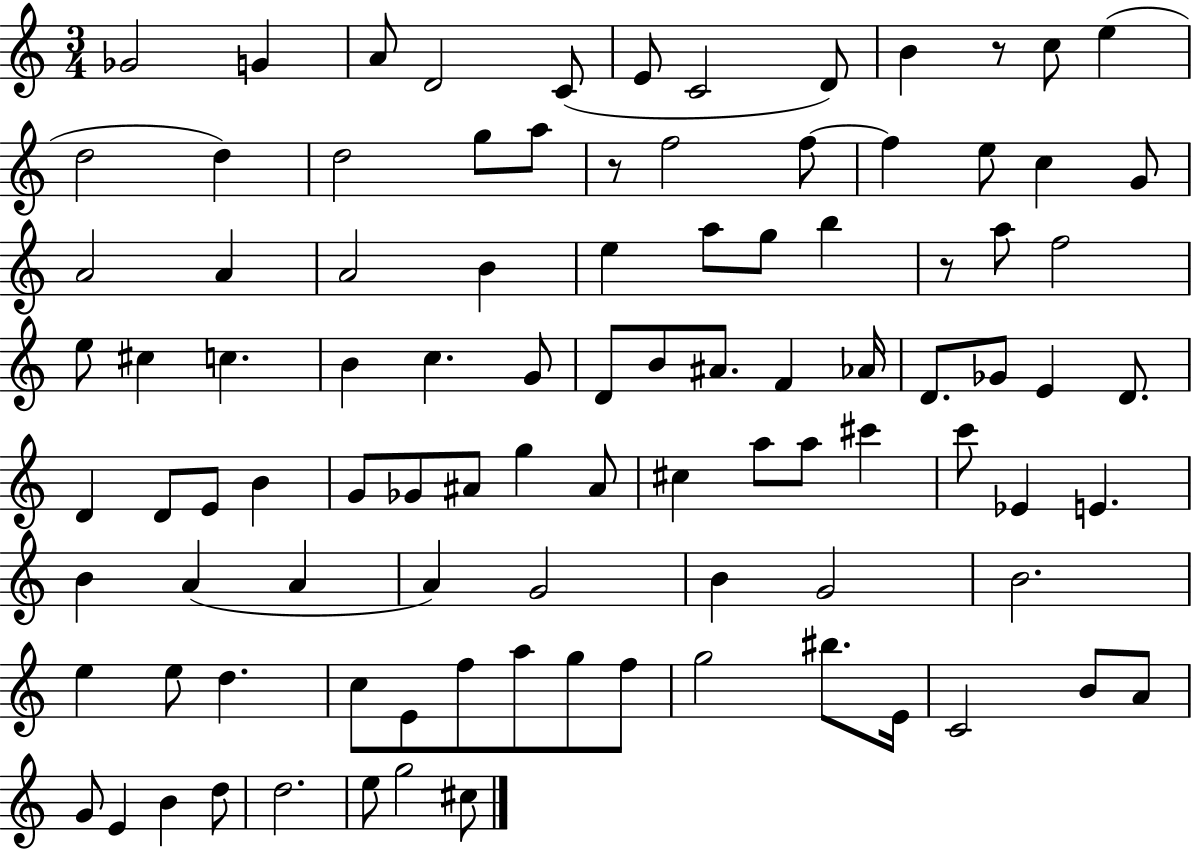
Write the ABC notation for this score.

X:1
T:
M:3/4
L:1/8
K:C
_G4 =G2 | A D4 (C | E C4 D) | B2 z c (e2 |
d4 d2) | d4 g a | z f4 f- | f2 e c2 G |
A4 A2 | A4 B2 | e2 a g b2 | z a f4 |
e ^c2 =c3 | B2 c3 G | D B ^A3/2 F2 _A/2 | D3/2 _G E2 D3/2 |
D2 D E B2 | G _G ^A =g2 ^A | ^c2 a a ^c'2 | c' _E2 =E3 |
B2 (A2 A2 | A2) G4 | B2 G4 | B6 |
e2 e d3 | c E f a g f | g4 ^b3/2 E/2 | C4 B A |
G E2 B2 d | d6 | e g4 ^c |]